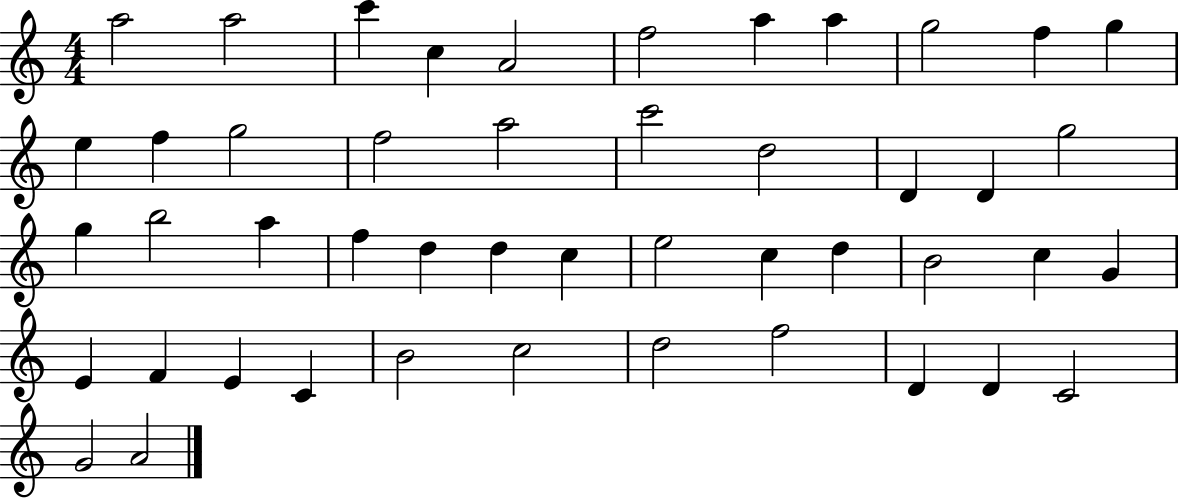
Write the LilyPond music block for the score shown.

{
  \clef treble
  \numericTimeSignature
  \time 4/4
  \key c \major
  a''2 a''2 | c'''4 c''4 a'2 | f''2 a''4 a''4 | g''2 f''4 g''4 | \break e''4 f''4 g''2 | f''2 a''2 | c'''2 d''2 | d'4 d'4 g''2 | \break g''4 b''2 a''4 | f''4 d''4 d''4 c''4 | e''2 c''4 d''4 | b'2 c''4 g'4 | \break e'4 f'4 e'4 c'4 | b'2 c''2 | d''2 f''2 | d'4 d'4 c'2 | \break g'2 a'2 | \bar "|."
}